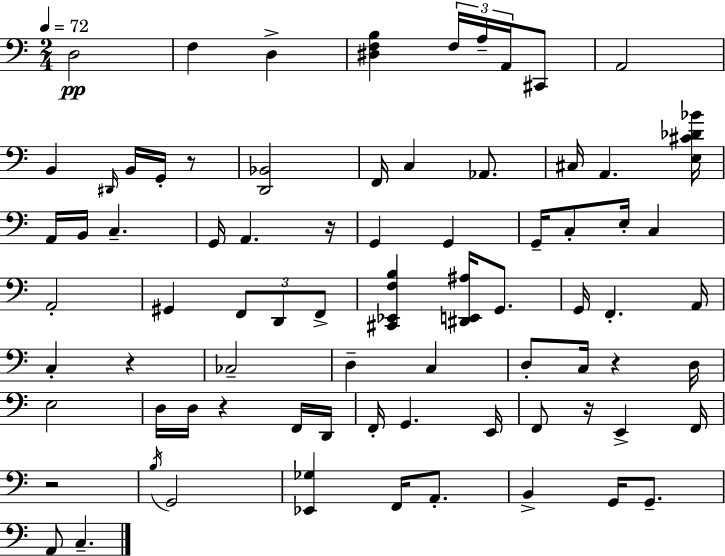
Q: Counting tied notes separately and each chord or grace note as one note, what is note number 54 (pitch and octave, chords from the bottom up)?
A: D2